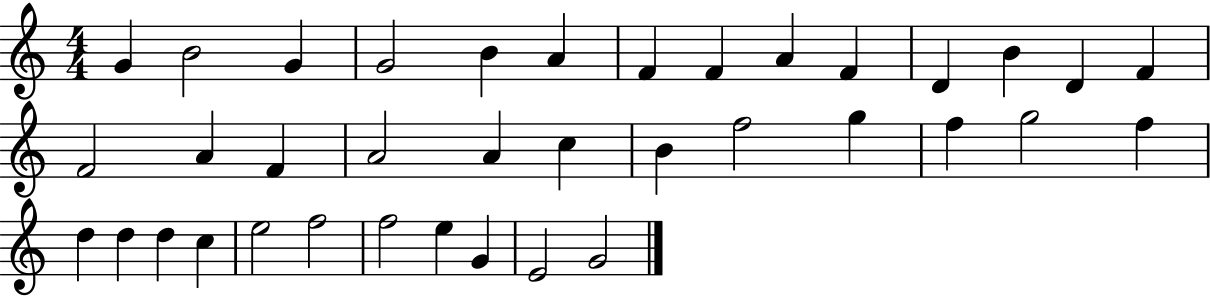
G4/q B4/h G4/q G4/h B4/q A4/q F4/q F4/q A4/q F4/q D4/q B4/q D4/q F4/q F4/h A4/q F4/q A4/h A4/q C5/q B4/q F5/h G5/q F5/q G5/h F5/q D5/q D5/q D5/q C5/q E5/h F5/h F5/h E5/q G4/q E4/h G4/h